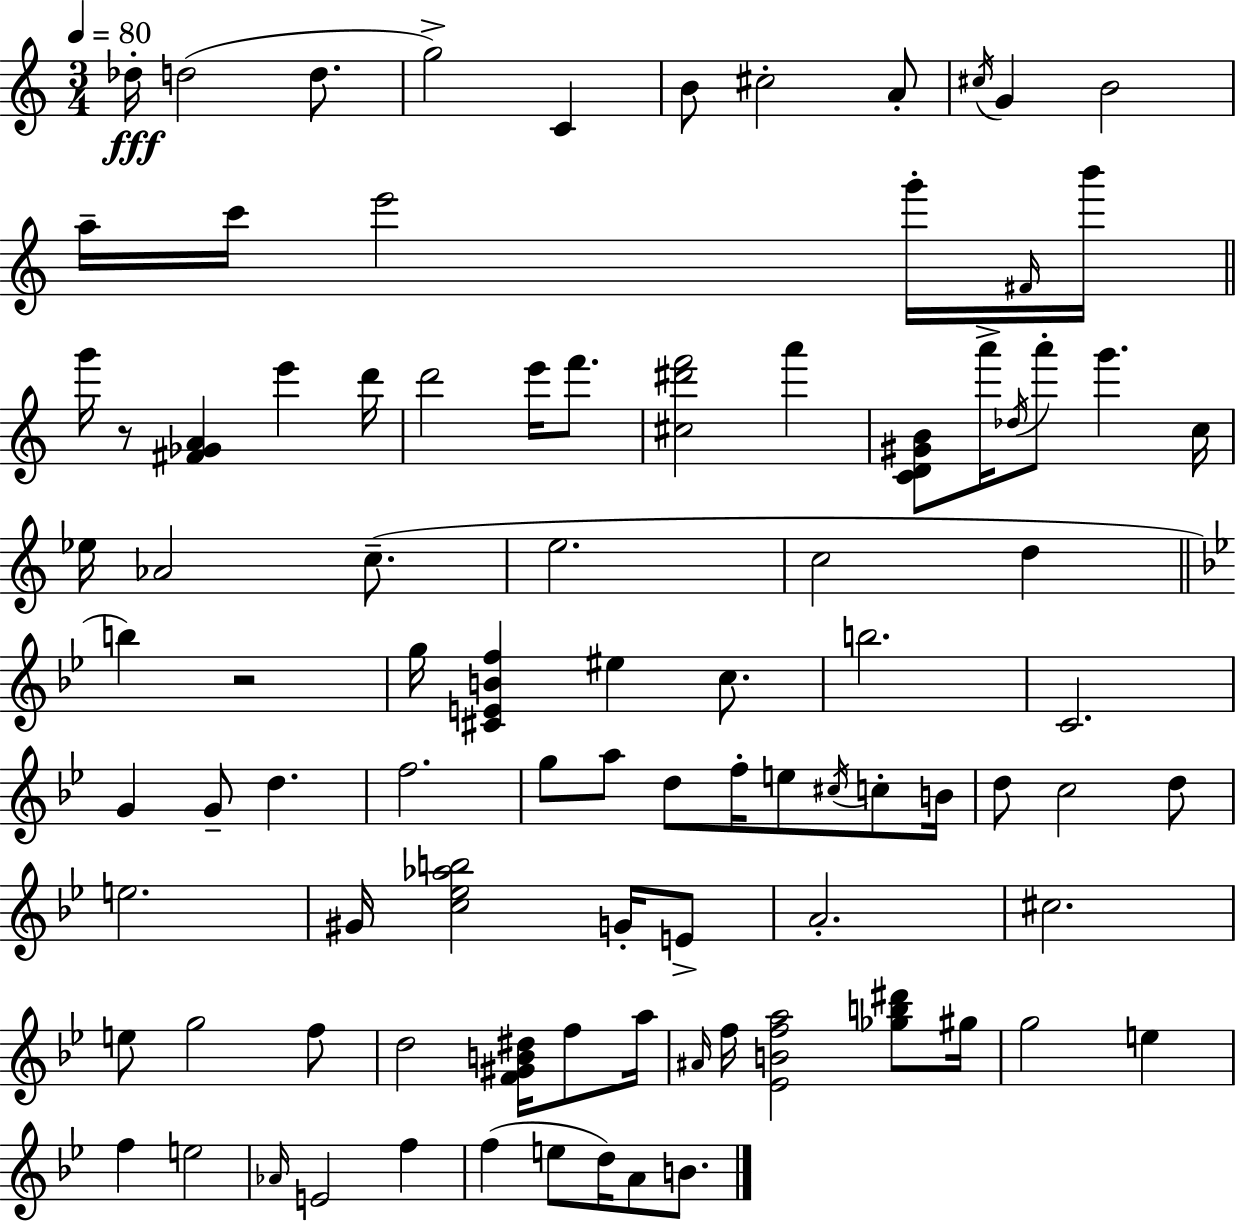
Db5/s D5/h D5/e. G5/h C4/q B4/e C#5/h A4/e {C#5/s} G4/q B4/h A5/s C6/s E6/h G6/s {F#4/s} B6/s G6/s R/e [F#4,Gb4,A4]/q E6/q D6/s D6/h E6/s F6/e. [C#5,D#6,F6]/h A6/q [C4,D4,G#4,B4]/e A6/s {Db5/s} A6/e G6/q. C5/s Eb5/s Ab4/h C5/e. E5/h. C5/h D5/q B5/q R/h G5/s [C#4,E4,B4,F5]/q E#5/q C5/e. B5/h. C4/h. G4/q G4/e D5/q. F5/h. G5/e A5/e D5/e F5/s E5/e {C#5/s} C5/e B4/s D5/e C5/h D5/e E5/h. G#4/s [C5,Eb5,Ab5,B5]/h G4/s E4/e A4/h. C#5/h. E5/e G5/h F5/e D5/h [F4,G#4,B4,D#5]/s F5/e A5/s {A#4/s} F5/s [Eb4,B4,F5,A5]/h [Gb5,B5,D#6]/e G#5/s G5/h E5/q F5/q E5/h {Ab4/s} E4/h F5/q F5/q E5/e D5/s A4/e B4/e.